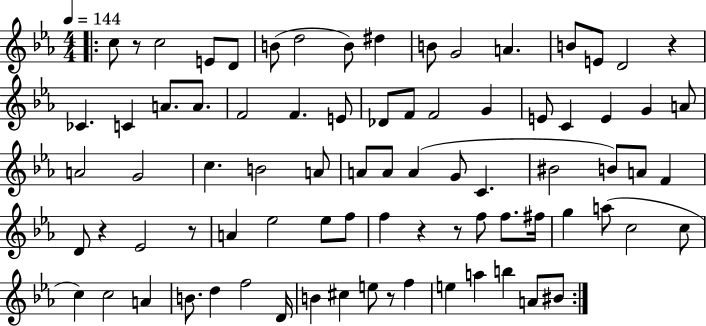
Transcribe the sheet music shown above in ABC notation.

X:1
T:
M:4/4
L:1/8
Q:1/4=144
K:Eb
|: c z c4 =E D | (=B d4 =B) ^d2 | =B G4 =A3 | =B =E D4 z2 |
_C3 =C2 =A3/2 =A3/2 | F4 F3 =E | _D F F4 G2 | =E C2 =E2 G2 =A |
=A4 G4 | c3 =B4 =A | =A =A (=A2 G C3 | ^B4 =B) =A F2 |
D z2 E4 z | =A2 e4 e f | f2 z2 z f f3/2 ^f/2 | g2 (=a c4 c |
c2) c4 =A2 | =B3/2 d2 f4 D/2 | =B2 ^c2 =e z f2 | =e2 =a2 =b2 =A ^B :|